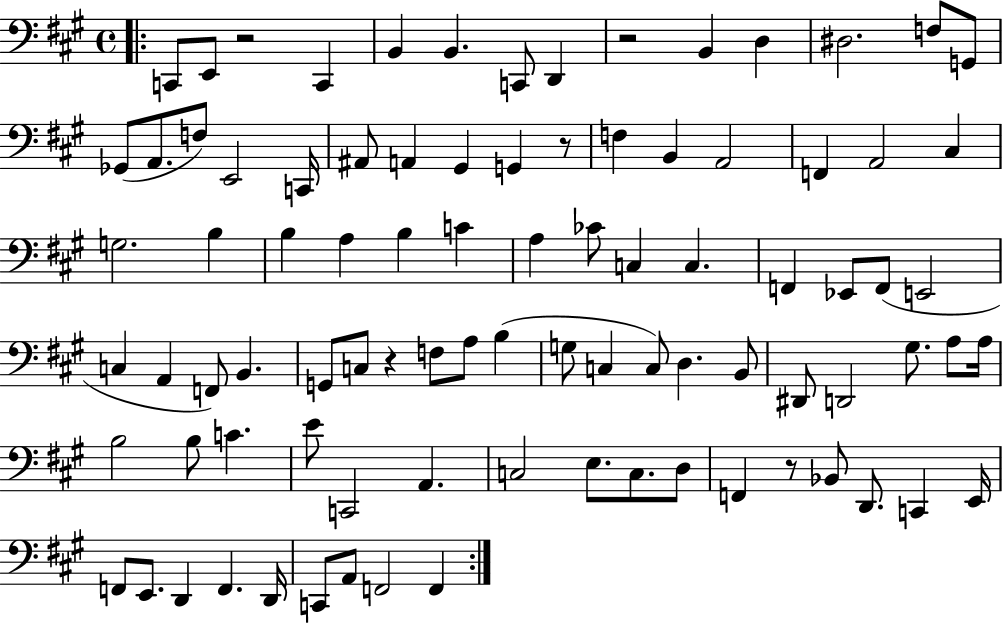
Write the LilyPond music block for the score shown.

{
  \clef bass
  \time 4/4
  \defaultTimeSignature
  \key a \major
  \repeat volta 2 { \bar ".|:" c,8 e,8 r2 c,4 | b,4 b,4. c,8 d,4 | r2 b,4 d4 | dis2. f8 g,8 | \break ges,8( a,8. f8) e,2 c,16 | ais,8 a,4 gis,4 g,4 r8 | f4 b,4 a,2 | f,4 a,2 cis4 | \break g2. b4 | b4 a4 b4 c'4 | a4 ces'8 c4 c4. | f,4 ees,8 f,8( e,2 | \break c4 a,4 f,8) b,4. | g,8 c8 r4 f8 a8 b4( | g8 c4 c8) d4. b,8 | dis,8 d,2 gis8. a8 a16 | \break b2 b8 c'4. | e'8 c,2 a,4. | c2 e8. c8. d8 | f,4 r8 bes,8 d,8. c,4 e,16 | \break f,8 e,8. d,4 f,4. d,16 | c,8 a,8 f,2 f,4 | }
}